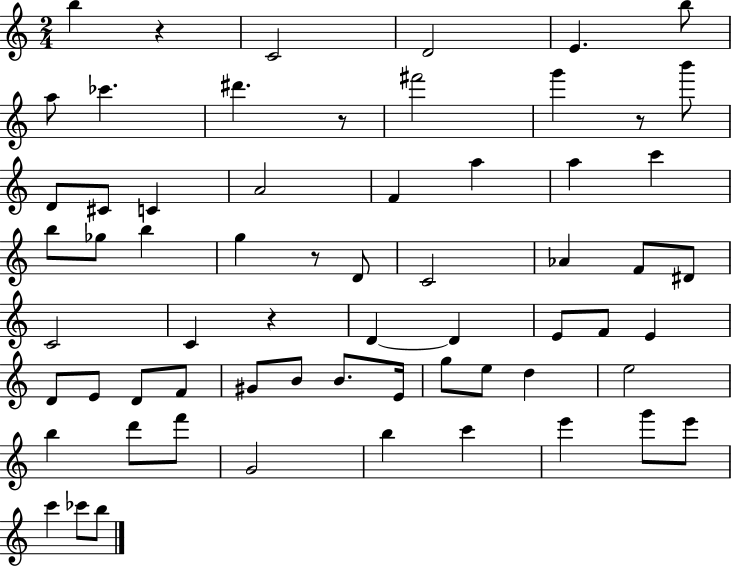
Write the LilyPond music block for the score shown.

{
  \clef treble
  \numericTimeSignature
  \time 2/4
  \key c \major
  b''4 r4 | c'2 | d'2 | e'4. b''8 | \break a''8 ces'''4. | dis'''4. r8 | fis'''2 | g'''4 r8 b'''8 | \break d'8 cis'8 c'4 | a'2 | f'4 a''4 | a''4 c'''4 | \break b''8 ges''8 b''4 | g''4 r8 d'8 | c'2 | aes'4 f'8 dis'8 | \break c'2 | c'4 r4 | d'4~ d'4 | e'8 f'8 e'4 | \break d'8 e'8 d'8 f'8 | gis'8 b'8 b'8. e'16 | g''8 e''8 d''4 | e''2 | \break b''4 d'''8 f'''8 | g'2 | b''4 c'''4 | e'''4 g'''8 e'''8 | \break c'''4 ces'''8 b''8 | \bar "|."
}